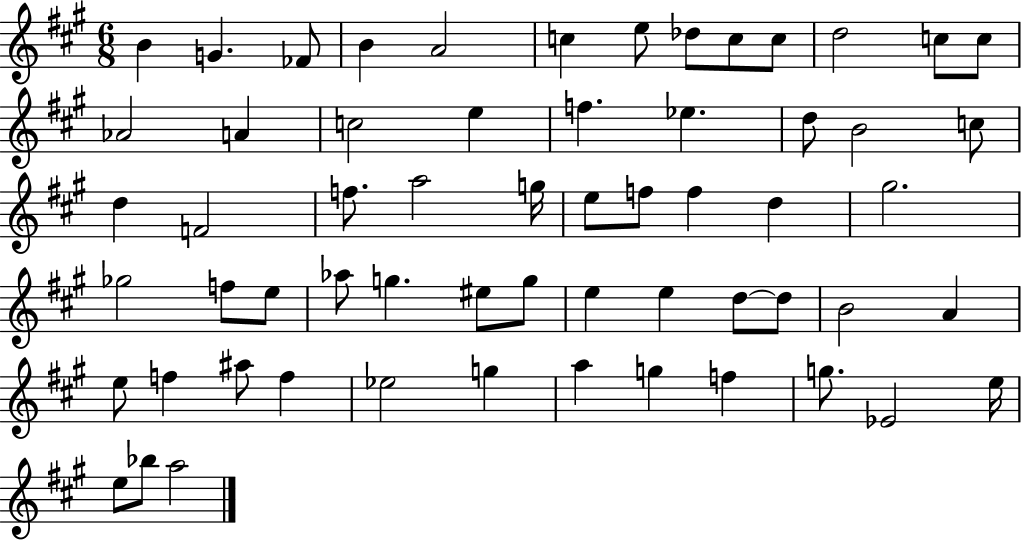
{
  \clef treble
  \numericTimeSignature
  \time 6/8
  \key a \major
  b'4 g'4. fes'8 | b'4 a'2 | c''4 e''8 des''8 c''8 c''8 | d''2 c''8 c''8 | \break aes'2 a'4 | c''2 e''4 | f''4. ees''4. | d''8 b'2 c''8 | \break d''4 f'2 | f''8. a''2 g''16 | e''8 f''8 f''4 d''4 | gis''2. | \break ges''2 f''8 e''8 | aes''8 g''4. eis''8 g''8 | e''4 e''4 d''8~ d''8 | b'2 a'4 | \break e''8 f''4 ais''8 f''4 | ees''2 g''4 | a''4 g''4 f''4 | g''8. ees'2 e''16 | \break e''8 bes''8 a''2 | \bar "|."
}